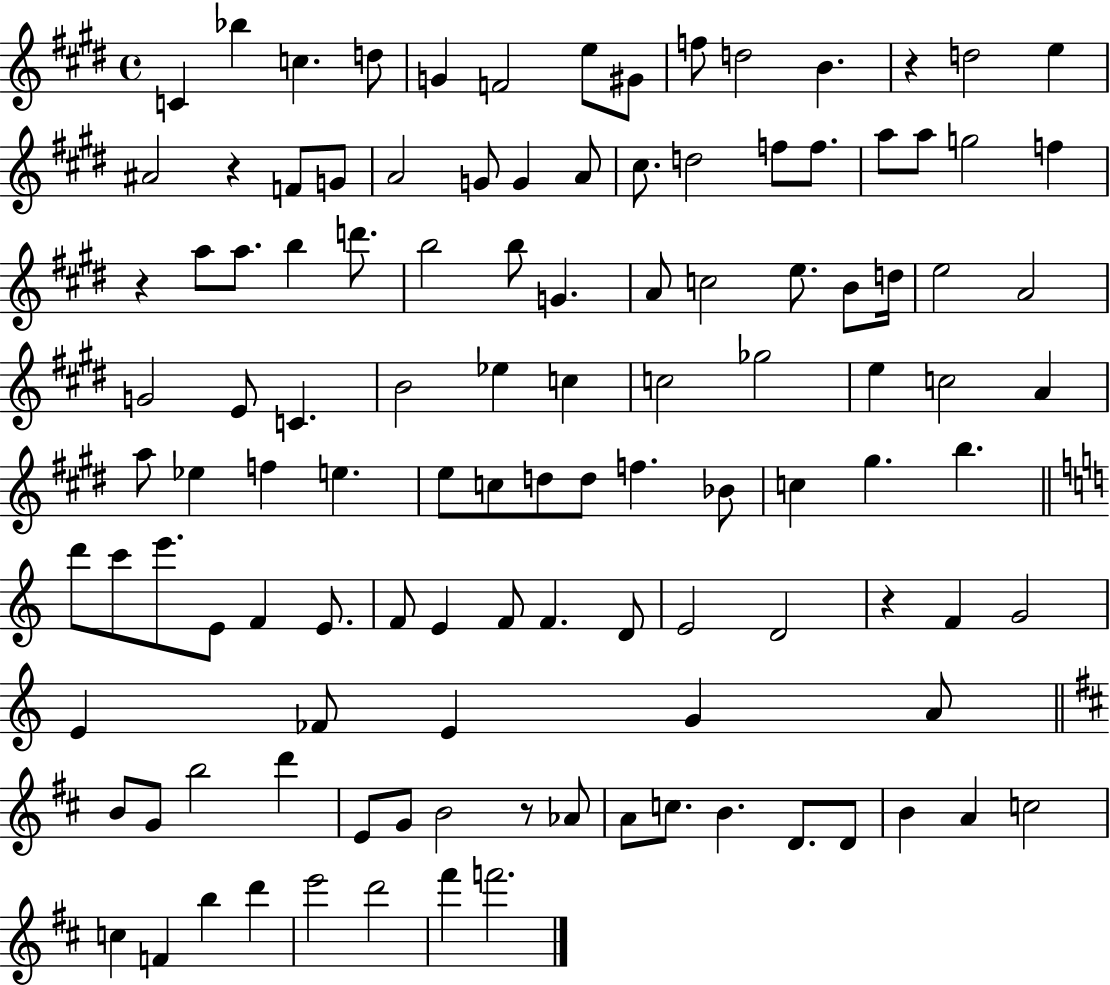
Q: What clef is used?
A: treble